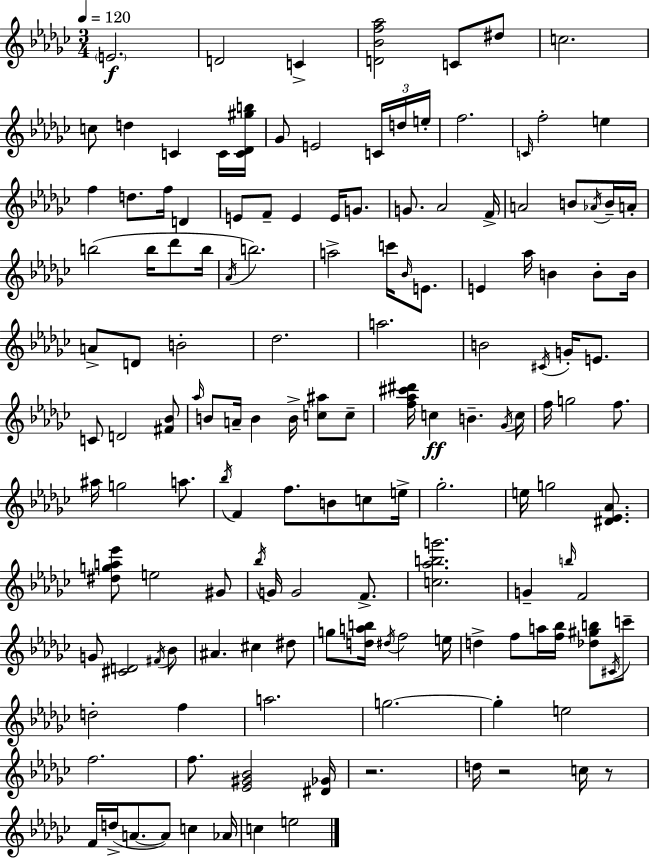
E4/h. D4/h C4/q [D4,Bb4,F5,Ab5]/h C4/e D#5/e C5/h. C5/e D5/q C4/q C4/s [C4,Db4,G#5,B5]/s Gb4/e E4/h 3(C4/s D5/s E5/s) F5/h. {C4/s} F5/h E5/q F5/q D5/e. F5/s D4/q E4/e F4/e E4/q E4/s G4/e. G4/e. Ab4/h F4/s A4/h B4/e {Ab4/s} B4/s A4/s B5/h B5/s Db6/e B5/s {Ab4/s} B5/h. A5/h C6/s {Bb4/s} E4/e. E4/q Ab5/s B4/q B4/e B4/s A4/e D4/e B4/h Db5/h. A5/h. B4/h {C#4/s} G4/s E4/e. C4/e D4/h [F#4,Bb4]/e {Ab5/s} B4/e A4/s B4/q B4/s [C5,A#5]/e C5/e [F5,Ab5,C#6,D#6]/s C5/q B4/q. {Gb4/s} C5/s F5/s G5/h F5/e. A#5/s G5/h A5/e. {Bb5/s} F4/q F5/e. B4/e C5/e E5/s Gb5/h. E5/s G5/h [D#4,Eb4,Ab4]/e. [D#5,G5,A5,Eb6]/e E5/h G#4/e {Bb5/s} G4/s G4/h F4/e. [C5,Ab5,B5,G6]/h. G4/q {B5/s} F4/h G4/e [C#4,D4]/h {F#4/s} Bb4/e A#4/q. C#5/q D#5/e G5/e [D5,A5,B5]/s {D#5/s} F5/h E5/s D5/q F5/e A5/s [F5,Bb5]/s [Db5,G#5,B5]/e {C#4/s} C6/e D5/h F5/q A5/h. G5/h. G5/q E5/h F5/h. F5/e. [Eb4,G#4,Bb4]/h [D#4,Gb4]/s R/h. D5/s R/h C5/s R/e F4/s D5/s A4/e. A4/e C5/q Ab4/s C5/q E5/h